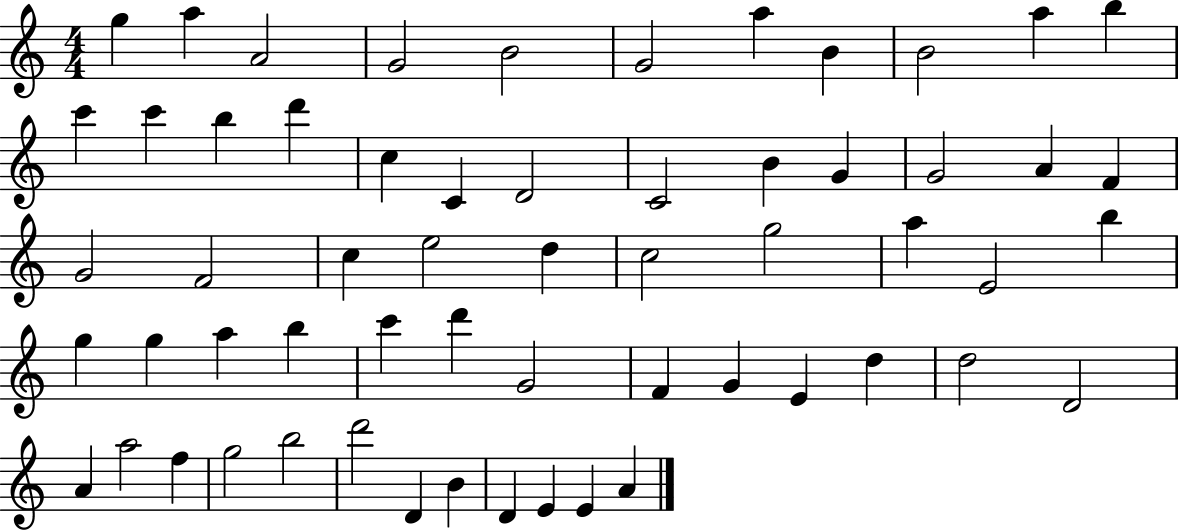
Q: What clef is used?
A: treble